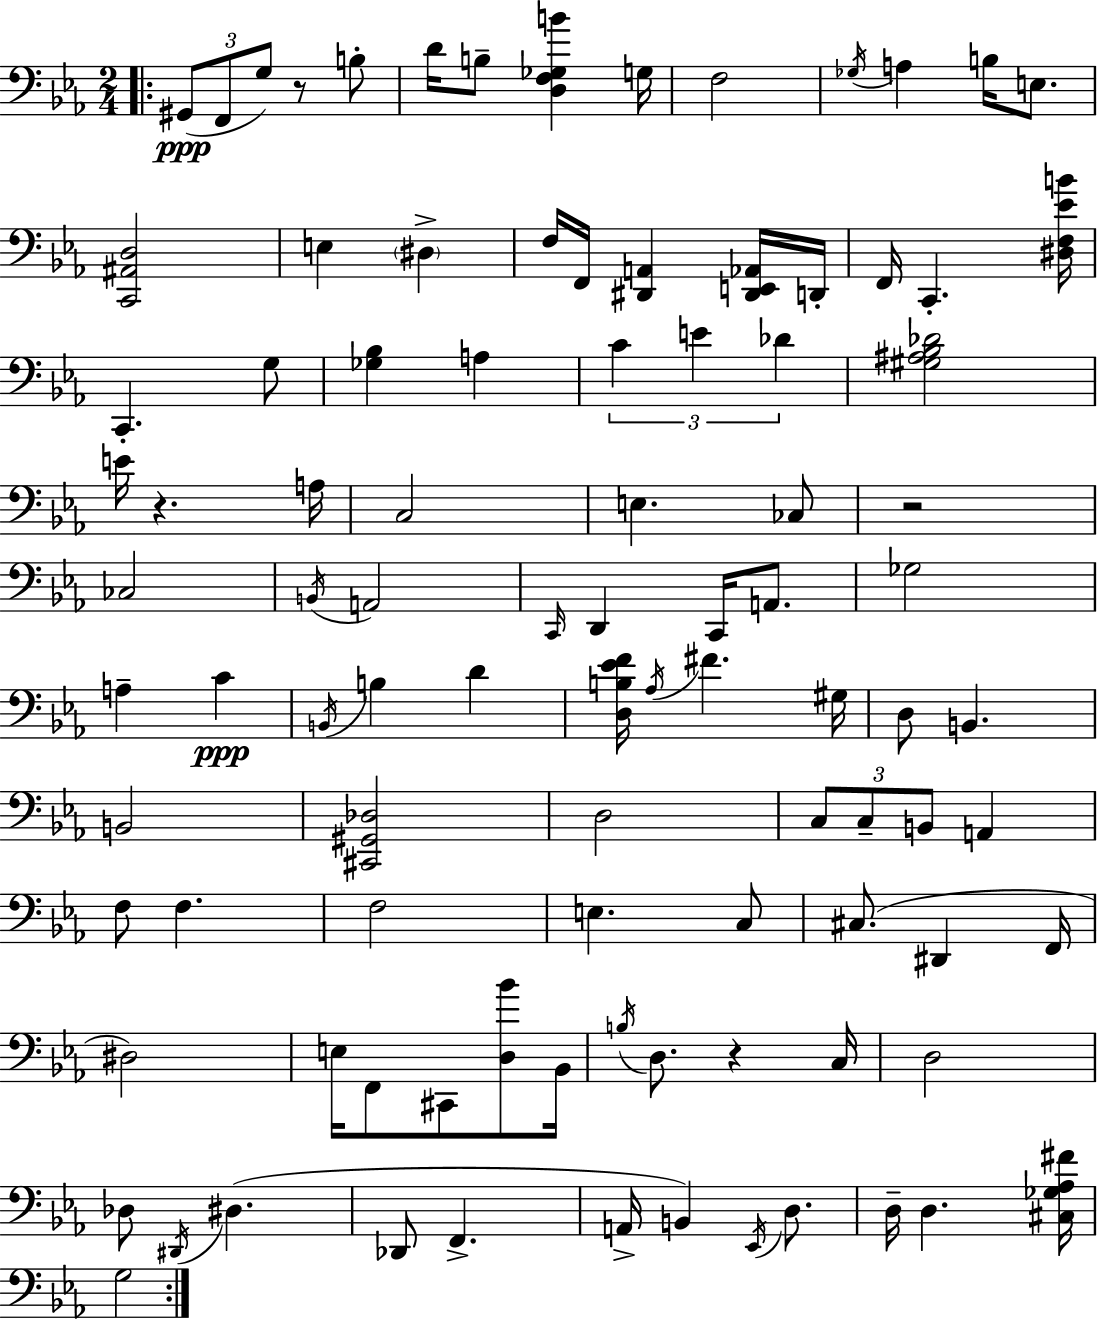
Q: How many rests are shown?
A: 4